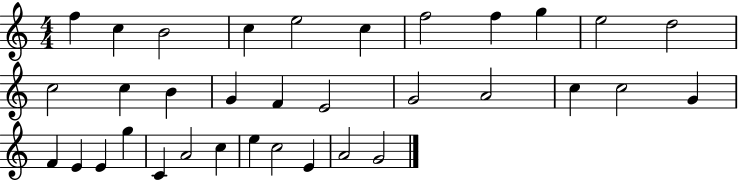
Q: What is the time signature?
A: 4/4